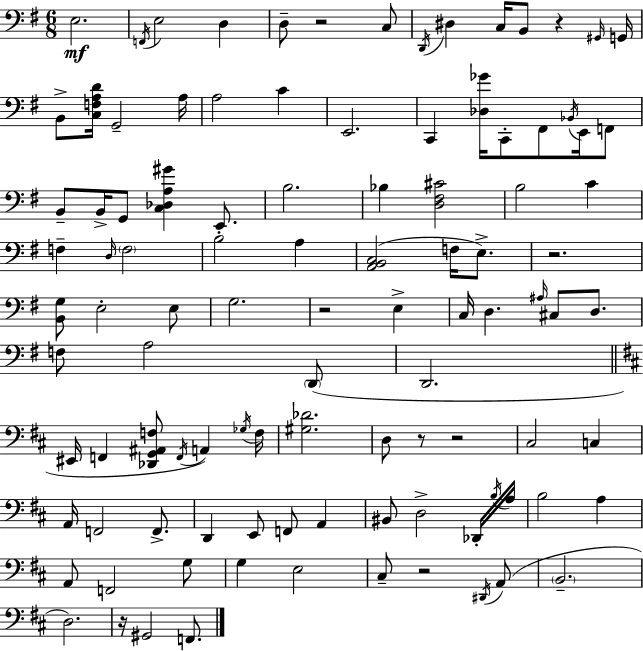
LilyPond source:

{
  \clef bass
  \numericTimeSignature
  \time 6/8
  \key g \major
  e2.\mf | \acciaccatura { f,16 } e2 d4 | d8-- r2 c8 | \acciaccatura { d,16 } dis4 c16 b,8 r4 \grace { gis,16 } g,16 | \break b,8-> <c f a d'>16 g,2-- a16 | a2 c'4 | e,2. | c,4 <des ges'>16 c,8-. fis,8 \acciaccatura { bes,16 } e,16 f,8 | \break b,8-- b,16-> g,8 <c des a gis'>4 e,8. | b2. | bes4 <d fis cis'>2 | b2 c'4 | \break f4-- \grace { d16 } \parenthesize f2 | b2-. a4 | <a, b, c>2( f16 e8.->) | r2. | \break <b, g>8 e2-. e8 | g2. | r2 e4-> | c16 d4. \grace { ais16 } cis8 d8. | \break f8 a2 \parenthesize d,8( | d,2. | \bar "||" \break \key d \major eis,16 f,4 <des, g, ais, f>8 \acciaccatura { f,16 }) a,4 \acciaccatura { ges16 } f16 | <gis des'>2. | d8 r8 r2 | cis2 c4 | \break a,16 f,2 f,8.-> | d,4 e,8 f,8 a,4 | bis,8 d2-> des,16-. \acciaccatura { b16 } a16 | b2 a4 | \break a,8 f,2 g8 | g4 e2 | cis8-- r2 \acciaccatura { dis,16 }( a,8 | \parenthesize b,2.-- | \break d2.) | r16 gis,2 f,8. | \bar "|."
}